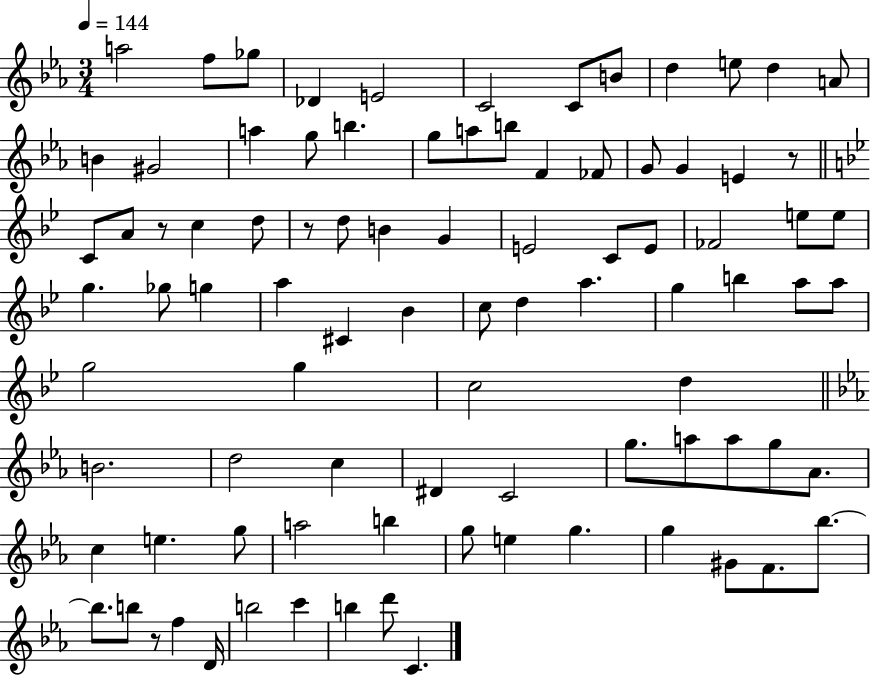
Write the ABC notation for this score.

X:1
T:
M:3/4
L:1/8
Q:1/4=144
K:Eb
=a4 f _g | _D2 =E4 | C4 C =B | d2 =e d2 =A |
=B2 ^G4 | =a2 g =b3 | g =a =b F2 _F | G G2 =E2 z ||
K:Gm
C A z c2 d | z d =B2 G2 | =E4 C =E | _F4 =e =e |
g3 _g =g2 | a2 ^C2 B2 | c d2 a3 | g2 =b2 a a |
g4 g2 | c4 d2 ||
K:Eb
=B6 | d4 c2 | ^D2 C4 | g3/2 =a =a g _A3/2 |
c2 =e3 g | =a4 =b2 | g =e2 g3 | g2 ^G F3/2 b3/2- |
b3/2 =b z f2 D/2 | =b4 c'2 | =b2 d' C3 |]